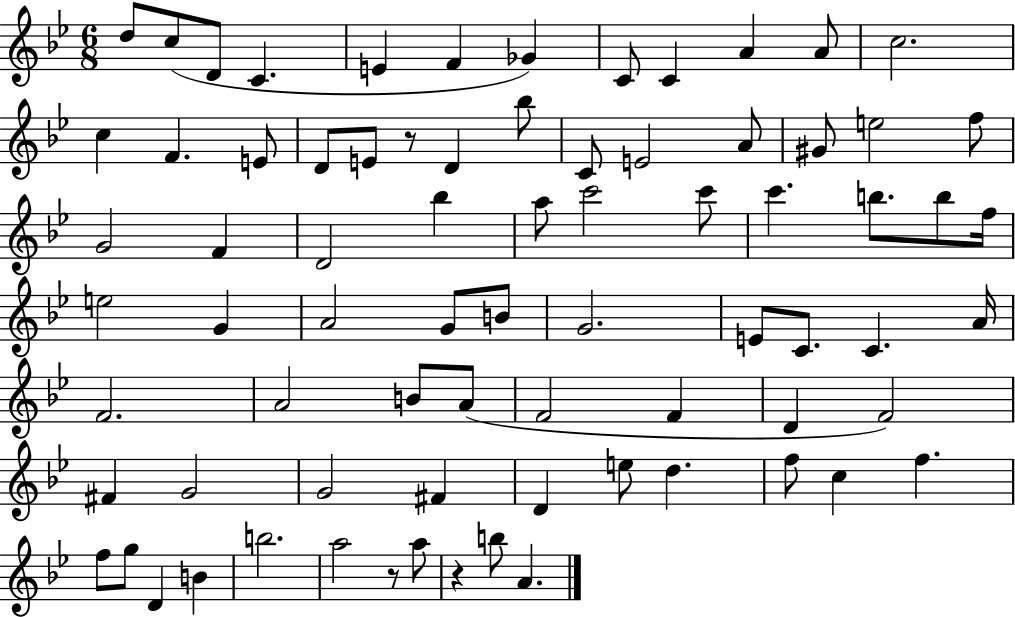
{
  \clef treble
  \numericTimeSignature
  \time 6/8
  \key bes \major
  d''8 c''8( d'8 c'4. | e'4 f'4 ges'4) | c'8 c'4 a'4 a'8 | c''2. | \break c''4 f'4. e'8 | d'8 e'8 r8 d'4 bes''8 | c'8 e'2 a'8 | gis'8 e''2 f''8 | \break g'2 f'4 | d'2 bes''4 | a''8 c'''2 c'''8 | c'''4. b''8. b''8 f''16 | \break e''2 g'4 | a'2 g'8 b'8 | g'2. | e'8 c'8. c'4. a'16 | \break f'2. | a'2 b'8 a'8( | f'2 f'4 | d'4 f'2) | \break fis'4 g'2 | g'2 fis'4 | d'4 e''8 d''4. | f''8 c''4 f''4. | \break f''8 g''8 d'4 b'4 | b''2. | a''2 r8 a''8 | r4 b''8 a'4. | \break \bar "|."
}